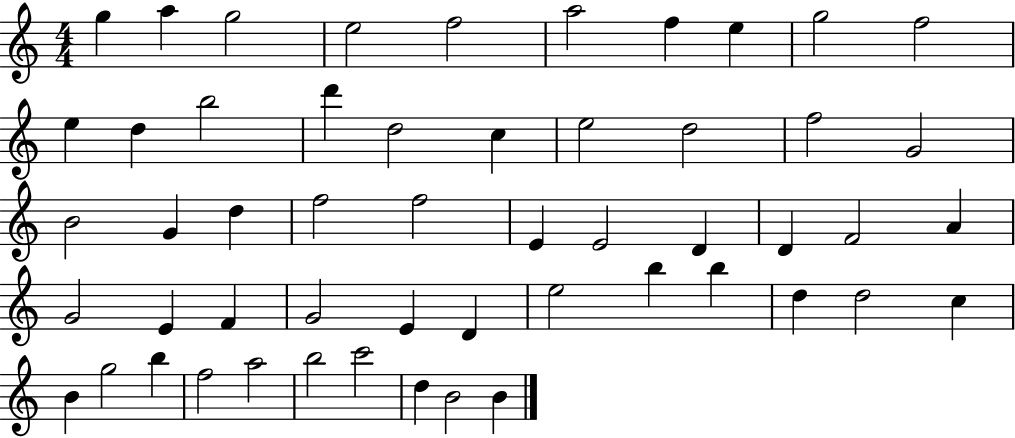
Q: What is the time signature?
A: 4/4